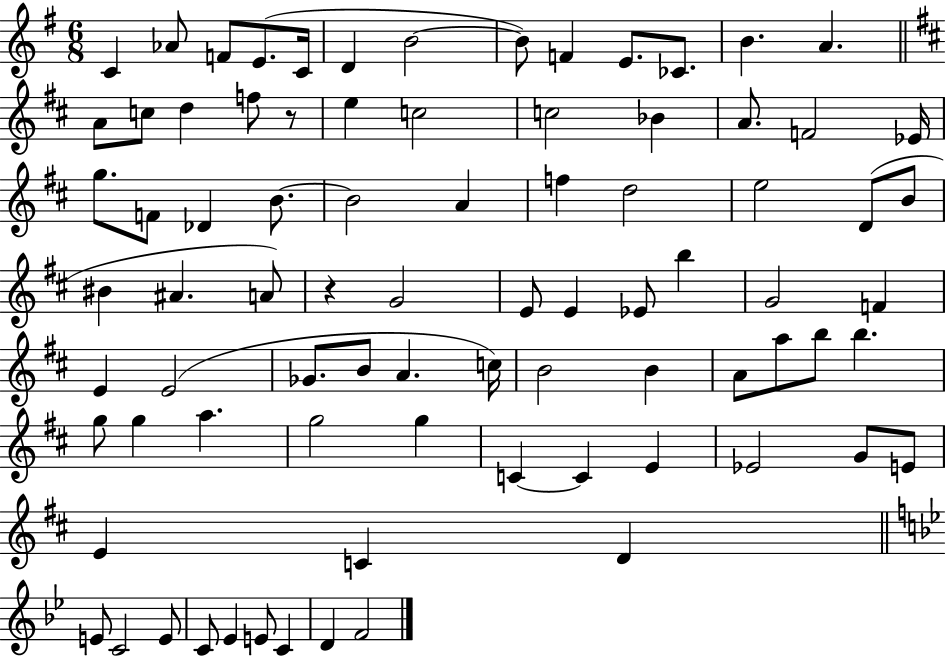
{
  \clef treble
  \numericTimeSignature
  \time 6/8
  \key g \major
  c'4 aes'8 f'8 e'8.( c'16 | d'4 b'2~ | b'8) f'4 e'8. ces'8. | b'4. a'4. | \break \bar "||" \break \key d \major a'8 c''8 d''4 f''8 r8 | e''4 c''2 | c''2 bes'4 | a'8. f'2 ees'16 | \break g''8. f'8 des'4 b'8.~ | b'2 a'4 | f''4 d''2 | e''2 d'8( b'8 | \break bis'4 ais'4. a'8) | r4 g'2 | e'8 e'4 ees'8 b''4 | g'2 f'4 | \break e'4 e'2( | ges'8. b'8 a'4. c''16) | b'2 b'4 | a'8 a''8 b''8 b''4. | \break g''8 g''4 a''4. | g''2 g''4 | c'4~ c'4 e'4 | ees'2 g'8 e'8 | \break e'4 c'4 d'4 | \bar "||" \break \key g \minor e'8 c'2 e'8 | c'8 ees'4 e'8 c'4 | d'4 f'2 | \bar "|."
}